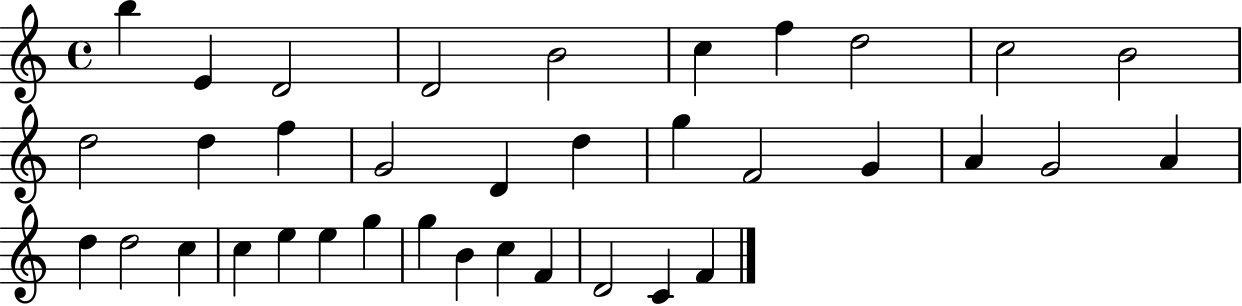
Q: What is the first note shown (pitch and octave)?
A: B5